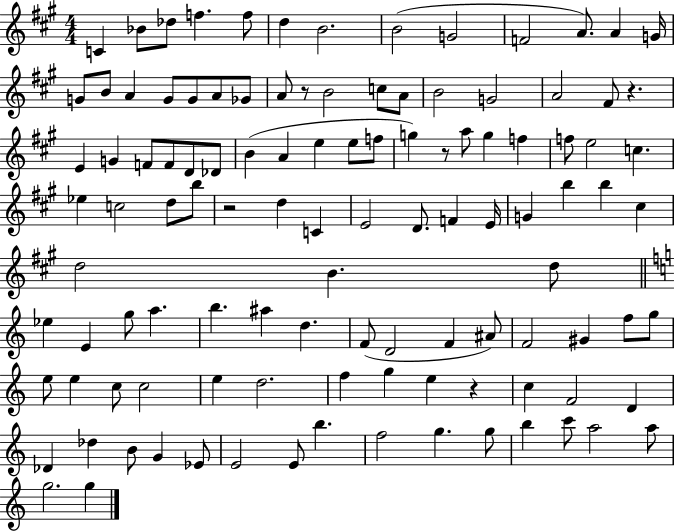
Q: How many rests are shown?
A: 5